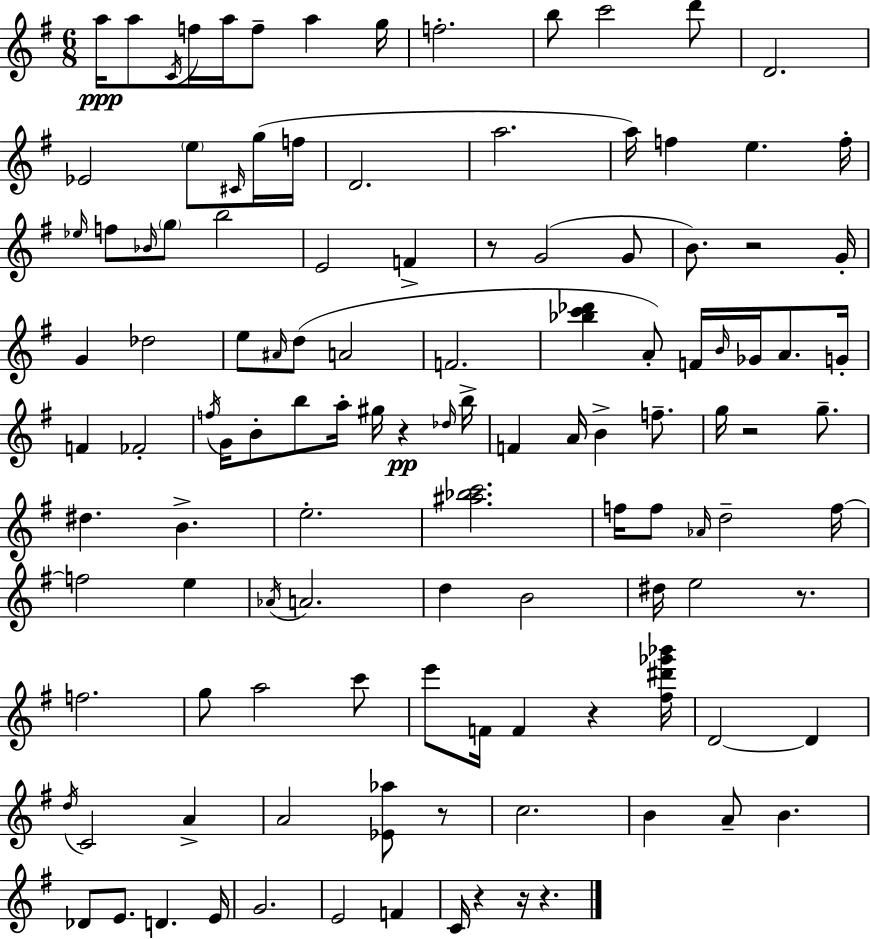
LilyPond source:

{
  \clef treble
  \numericTimeSignature
  \time 6/8
  \key e \minor
  a''16\ppp a''8 \acciaccatura { c'16 } f''16 a''16 f''8-- a''4 g''16 | f''2.-. | b''8 c'''2 d'''8 | d'2. | \break ees'2 \parenthesize e''8 \grace { cis'16 } g''16( f''16 | d'2. | a''2. | a''16) f''4 e''4. f''16-. | \break \grace { ees''16 } f''8 \grace { bes'16 } \parenthesize g''8 b''2 | e'2 f'4-> | r8 g'2( g'8 | b'8.) r2 g'16-. | \break g'4 des''2 | e''8 \grace { ais'16 }( d''8 a'2 | f'2. | <bes'' c''' des'''>4 a'8-.) f'16 \grace { b'16 } ges'16 a'8. g'16-. | \break f'4 fes'2-. | \acciaccatura { f''16 } g'16 b'8-. b''8 a''16-. gis''16 r4\pp \grace { des''16 } b''16-> | f'4 a'16 b'4-> f''8.-- | g''16 r2 g''8.-- | \break dis''4. b'4.-> | e''2.-. | <ais'' bes'' c'''>2. | f''16 f''8 \grace { aes'16 } d''2-- f''16~ | \break f''2 e''4 | \acciaccatura { aes'16 } a'2. | d''4 b'2 | dis''16 e''2 r8. | \break f''2. | g''8 a''2 c'''8 | e'''8 f'16 f'4 r4 <fis'' dis''' ges''' bes'''>16 | d'2~ d'4 | \break \acciaccatura { d''16 } c'2 a'4-> | a'2 <ees' aes''>8 r8 | c''2. | b'4 a'8-- b'4. | \break des'8 e'8. d'4. e'16 | g'2. | e'2 f'4 | c'16 r4 r16 r4. | \break \bar "|."
}